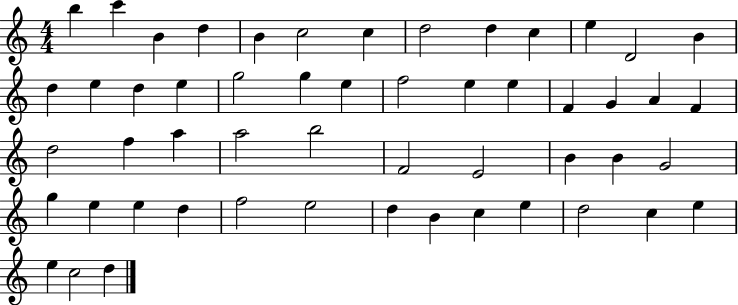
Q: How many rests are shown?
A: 0